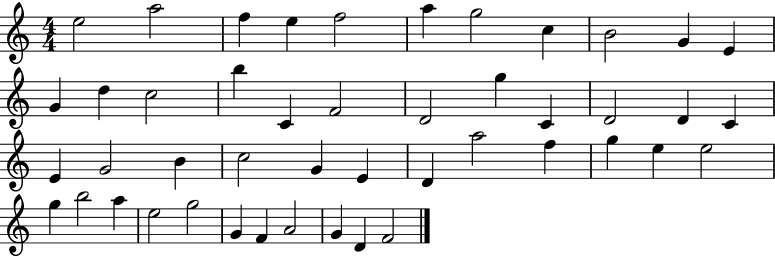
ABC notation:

X:1
T:
M:4/4
L:1/8
K:C
e4 a4 | f2 e2 f4 | a2 g4 c2 | B4 G2 E2 |
G2 d2 c4 | b2 C2 F4 | D4 g2 C2 | D4 D2 C2 |
E2 G4 B2 | c4 G2 E2 | D2 a4 f2 | g2 e2 e4 |
g2 b4 a2 | e4 g4 | G2 F2 A4 | G2 D2 F4 |]